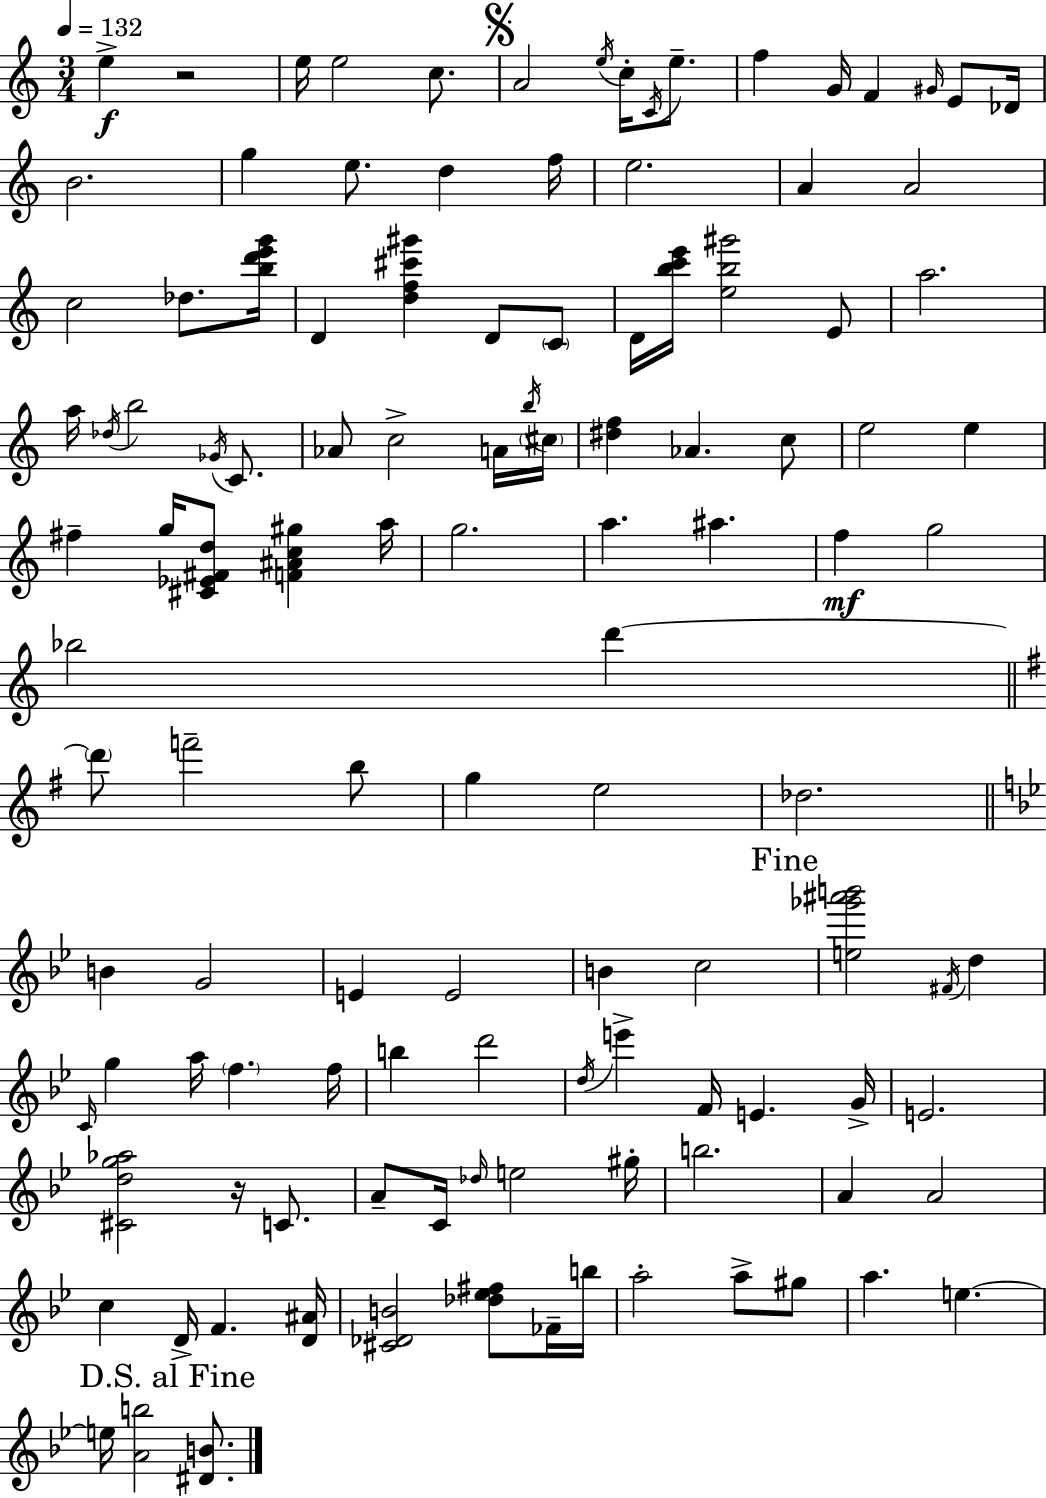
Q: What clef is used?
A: treble